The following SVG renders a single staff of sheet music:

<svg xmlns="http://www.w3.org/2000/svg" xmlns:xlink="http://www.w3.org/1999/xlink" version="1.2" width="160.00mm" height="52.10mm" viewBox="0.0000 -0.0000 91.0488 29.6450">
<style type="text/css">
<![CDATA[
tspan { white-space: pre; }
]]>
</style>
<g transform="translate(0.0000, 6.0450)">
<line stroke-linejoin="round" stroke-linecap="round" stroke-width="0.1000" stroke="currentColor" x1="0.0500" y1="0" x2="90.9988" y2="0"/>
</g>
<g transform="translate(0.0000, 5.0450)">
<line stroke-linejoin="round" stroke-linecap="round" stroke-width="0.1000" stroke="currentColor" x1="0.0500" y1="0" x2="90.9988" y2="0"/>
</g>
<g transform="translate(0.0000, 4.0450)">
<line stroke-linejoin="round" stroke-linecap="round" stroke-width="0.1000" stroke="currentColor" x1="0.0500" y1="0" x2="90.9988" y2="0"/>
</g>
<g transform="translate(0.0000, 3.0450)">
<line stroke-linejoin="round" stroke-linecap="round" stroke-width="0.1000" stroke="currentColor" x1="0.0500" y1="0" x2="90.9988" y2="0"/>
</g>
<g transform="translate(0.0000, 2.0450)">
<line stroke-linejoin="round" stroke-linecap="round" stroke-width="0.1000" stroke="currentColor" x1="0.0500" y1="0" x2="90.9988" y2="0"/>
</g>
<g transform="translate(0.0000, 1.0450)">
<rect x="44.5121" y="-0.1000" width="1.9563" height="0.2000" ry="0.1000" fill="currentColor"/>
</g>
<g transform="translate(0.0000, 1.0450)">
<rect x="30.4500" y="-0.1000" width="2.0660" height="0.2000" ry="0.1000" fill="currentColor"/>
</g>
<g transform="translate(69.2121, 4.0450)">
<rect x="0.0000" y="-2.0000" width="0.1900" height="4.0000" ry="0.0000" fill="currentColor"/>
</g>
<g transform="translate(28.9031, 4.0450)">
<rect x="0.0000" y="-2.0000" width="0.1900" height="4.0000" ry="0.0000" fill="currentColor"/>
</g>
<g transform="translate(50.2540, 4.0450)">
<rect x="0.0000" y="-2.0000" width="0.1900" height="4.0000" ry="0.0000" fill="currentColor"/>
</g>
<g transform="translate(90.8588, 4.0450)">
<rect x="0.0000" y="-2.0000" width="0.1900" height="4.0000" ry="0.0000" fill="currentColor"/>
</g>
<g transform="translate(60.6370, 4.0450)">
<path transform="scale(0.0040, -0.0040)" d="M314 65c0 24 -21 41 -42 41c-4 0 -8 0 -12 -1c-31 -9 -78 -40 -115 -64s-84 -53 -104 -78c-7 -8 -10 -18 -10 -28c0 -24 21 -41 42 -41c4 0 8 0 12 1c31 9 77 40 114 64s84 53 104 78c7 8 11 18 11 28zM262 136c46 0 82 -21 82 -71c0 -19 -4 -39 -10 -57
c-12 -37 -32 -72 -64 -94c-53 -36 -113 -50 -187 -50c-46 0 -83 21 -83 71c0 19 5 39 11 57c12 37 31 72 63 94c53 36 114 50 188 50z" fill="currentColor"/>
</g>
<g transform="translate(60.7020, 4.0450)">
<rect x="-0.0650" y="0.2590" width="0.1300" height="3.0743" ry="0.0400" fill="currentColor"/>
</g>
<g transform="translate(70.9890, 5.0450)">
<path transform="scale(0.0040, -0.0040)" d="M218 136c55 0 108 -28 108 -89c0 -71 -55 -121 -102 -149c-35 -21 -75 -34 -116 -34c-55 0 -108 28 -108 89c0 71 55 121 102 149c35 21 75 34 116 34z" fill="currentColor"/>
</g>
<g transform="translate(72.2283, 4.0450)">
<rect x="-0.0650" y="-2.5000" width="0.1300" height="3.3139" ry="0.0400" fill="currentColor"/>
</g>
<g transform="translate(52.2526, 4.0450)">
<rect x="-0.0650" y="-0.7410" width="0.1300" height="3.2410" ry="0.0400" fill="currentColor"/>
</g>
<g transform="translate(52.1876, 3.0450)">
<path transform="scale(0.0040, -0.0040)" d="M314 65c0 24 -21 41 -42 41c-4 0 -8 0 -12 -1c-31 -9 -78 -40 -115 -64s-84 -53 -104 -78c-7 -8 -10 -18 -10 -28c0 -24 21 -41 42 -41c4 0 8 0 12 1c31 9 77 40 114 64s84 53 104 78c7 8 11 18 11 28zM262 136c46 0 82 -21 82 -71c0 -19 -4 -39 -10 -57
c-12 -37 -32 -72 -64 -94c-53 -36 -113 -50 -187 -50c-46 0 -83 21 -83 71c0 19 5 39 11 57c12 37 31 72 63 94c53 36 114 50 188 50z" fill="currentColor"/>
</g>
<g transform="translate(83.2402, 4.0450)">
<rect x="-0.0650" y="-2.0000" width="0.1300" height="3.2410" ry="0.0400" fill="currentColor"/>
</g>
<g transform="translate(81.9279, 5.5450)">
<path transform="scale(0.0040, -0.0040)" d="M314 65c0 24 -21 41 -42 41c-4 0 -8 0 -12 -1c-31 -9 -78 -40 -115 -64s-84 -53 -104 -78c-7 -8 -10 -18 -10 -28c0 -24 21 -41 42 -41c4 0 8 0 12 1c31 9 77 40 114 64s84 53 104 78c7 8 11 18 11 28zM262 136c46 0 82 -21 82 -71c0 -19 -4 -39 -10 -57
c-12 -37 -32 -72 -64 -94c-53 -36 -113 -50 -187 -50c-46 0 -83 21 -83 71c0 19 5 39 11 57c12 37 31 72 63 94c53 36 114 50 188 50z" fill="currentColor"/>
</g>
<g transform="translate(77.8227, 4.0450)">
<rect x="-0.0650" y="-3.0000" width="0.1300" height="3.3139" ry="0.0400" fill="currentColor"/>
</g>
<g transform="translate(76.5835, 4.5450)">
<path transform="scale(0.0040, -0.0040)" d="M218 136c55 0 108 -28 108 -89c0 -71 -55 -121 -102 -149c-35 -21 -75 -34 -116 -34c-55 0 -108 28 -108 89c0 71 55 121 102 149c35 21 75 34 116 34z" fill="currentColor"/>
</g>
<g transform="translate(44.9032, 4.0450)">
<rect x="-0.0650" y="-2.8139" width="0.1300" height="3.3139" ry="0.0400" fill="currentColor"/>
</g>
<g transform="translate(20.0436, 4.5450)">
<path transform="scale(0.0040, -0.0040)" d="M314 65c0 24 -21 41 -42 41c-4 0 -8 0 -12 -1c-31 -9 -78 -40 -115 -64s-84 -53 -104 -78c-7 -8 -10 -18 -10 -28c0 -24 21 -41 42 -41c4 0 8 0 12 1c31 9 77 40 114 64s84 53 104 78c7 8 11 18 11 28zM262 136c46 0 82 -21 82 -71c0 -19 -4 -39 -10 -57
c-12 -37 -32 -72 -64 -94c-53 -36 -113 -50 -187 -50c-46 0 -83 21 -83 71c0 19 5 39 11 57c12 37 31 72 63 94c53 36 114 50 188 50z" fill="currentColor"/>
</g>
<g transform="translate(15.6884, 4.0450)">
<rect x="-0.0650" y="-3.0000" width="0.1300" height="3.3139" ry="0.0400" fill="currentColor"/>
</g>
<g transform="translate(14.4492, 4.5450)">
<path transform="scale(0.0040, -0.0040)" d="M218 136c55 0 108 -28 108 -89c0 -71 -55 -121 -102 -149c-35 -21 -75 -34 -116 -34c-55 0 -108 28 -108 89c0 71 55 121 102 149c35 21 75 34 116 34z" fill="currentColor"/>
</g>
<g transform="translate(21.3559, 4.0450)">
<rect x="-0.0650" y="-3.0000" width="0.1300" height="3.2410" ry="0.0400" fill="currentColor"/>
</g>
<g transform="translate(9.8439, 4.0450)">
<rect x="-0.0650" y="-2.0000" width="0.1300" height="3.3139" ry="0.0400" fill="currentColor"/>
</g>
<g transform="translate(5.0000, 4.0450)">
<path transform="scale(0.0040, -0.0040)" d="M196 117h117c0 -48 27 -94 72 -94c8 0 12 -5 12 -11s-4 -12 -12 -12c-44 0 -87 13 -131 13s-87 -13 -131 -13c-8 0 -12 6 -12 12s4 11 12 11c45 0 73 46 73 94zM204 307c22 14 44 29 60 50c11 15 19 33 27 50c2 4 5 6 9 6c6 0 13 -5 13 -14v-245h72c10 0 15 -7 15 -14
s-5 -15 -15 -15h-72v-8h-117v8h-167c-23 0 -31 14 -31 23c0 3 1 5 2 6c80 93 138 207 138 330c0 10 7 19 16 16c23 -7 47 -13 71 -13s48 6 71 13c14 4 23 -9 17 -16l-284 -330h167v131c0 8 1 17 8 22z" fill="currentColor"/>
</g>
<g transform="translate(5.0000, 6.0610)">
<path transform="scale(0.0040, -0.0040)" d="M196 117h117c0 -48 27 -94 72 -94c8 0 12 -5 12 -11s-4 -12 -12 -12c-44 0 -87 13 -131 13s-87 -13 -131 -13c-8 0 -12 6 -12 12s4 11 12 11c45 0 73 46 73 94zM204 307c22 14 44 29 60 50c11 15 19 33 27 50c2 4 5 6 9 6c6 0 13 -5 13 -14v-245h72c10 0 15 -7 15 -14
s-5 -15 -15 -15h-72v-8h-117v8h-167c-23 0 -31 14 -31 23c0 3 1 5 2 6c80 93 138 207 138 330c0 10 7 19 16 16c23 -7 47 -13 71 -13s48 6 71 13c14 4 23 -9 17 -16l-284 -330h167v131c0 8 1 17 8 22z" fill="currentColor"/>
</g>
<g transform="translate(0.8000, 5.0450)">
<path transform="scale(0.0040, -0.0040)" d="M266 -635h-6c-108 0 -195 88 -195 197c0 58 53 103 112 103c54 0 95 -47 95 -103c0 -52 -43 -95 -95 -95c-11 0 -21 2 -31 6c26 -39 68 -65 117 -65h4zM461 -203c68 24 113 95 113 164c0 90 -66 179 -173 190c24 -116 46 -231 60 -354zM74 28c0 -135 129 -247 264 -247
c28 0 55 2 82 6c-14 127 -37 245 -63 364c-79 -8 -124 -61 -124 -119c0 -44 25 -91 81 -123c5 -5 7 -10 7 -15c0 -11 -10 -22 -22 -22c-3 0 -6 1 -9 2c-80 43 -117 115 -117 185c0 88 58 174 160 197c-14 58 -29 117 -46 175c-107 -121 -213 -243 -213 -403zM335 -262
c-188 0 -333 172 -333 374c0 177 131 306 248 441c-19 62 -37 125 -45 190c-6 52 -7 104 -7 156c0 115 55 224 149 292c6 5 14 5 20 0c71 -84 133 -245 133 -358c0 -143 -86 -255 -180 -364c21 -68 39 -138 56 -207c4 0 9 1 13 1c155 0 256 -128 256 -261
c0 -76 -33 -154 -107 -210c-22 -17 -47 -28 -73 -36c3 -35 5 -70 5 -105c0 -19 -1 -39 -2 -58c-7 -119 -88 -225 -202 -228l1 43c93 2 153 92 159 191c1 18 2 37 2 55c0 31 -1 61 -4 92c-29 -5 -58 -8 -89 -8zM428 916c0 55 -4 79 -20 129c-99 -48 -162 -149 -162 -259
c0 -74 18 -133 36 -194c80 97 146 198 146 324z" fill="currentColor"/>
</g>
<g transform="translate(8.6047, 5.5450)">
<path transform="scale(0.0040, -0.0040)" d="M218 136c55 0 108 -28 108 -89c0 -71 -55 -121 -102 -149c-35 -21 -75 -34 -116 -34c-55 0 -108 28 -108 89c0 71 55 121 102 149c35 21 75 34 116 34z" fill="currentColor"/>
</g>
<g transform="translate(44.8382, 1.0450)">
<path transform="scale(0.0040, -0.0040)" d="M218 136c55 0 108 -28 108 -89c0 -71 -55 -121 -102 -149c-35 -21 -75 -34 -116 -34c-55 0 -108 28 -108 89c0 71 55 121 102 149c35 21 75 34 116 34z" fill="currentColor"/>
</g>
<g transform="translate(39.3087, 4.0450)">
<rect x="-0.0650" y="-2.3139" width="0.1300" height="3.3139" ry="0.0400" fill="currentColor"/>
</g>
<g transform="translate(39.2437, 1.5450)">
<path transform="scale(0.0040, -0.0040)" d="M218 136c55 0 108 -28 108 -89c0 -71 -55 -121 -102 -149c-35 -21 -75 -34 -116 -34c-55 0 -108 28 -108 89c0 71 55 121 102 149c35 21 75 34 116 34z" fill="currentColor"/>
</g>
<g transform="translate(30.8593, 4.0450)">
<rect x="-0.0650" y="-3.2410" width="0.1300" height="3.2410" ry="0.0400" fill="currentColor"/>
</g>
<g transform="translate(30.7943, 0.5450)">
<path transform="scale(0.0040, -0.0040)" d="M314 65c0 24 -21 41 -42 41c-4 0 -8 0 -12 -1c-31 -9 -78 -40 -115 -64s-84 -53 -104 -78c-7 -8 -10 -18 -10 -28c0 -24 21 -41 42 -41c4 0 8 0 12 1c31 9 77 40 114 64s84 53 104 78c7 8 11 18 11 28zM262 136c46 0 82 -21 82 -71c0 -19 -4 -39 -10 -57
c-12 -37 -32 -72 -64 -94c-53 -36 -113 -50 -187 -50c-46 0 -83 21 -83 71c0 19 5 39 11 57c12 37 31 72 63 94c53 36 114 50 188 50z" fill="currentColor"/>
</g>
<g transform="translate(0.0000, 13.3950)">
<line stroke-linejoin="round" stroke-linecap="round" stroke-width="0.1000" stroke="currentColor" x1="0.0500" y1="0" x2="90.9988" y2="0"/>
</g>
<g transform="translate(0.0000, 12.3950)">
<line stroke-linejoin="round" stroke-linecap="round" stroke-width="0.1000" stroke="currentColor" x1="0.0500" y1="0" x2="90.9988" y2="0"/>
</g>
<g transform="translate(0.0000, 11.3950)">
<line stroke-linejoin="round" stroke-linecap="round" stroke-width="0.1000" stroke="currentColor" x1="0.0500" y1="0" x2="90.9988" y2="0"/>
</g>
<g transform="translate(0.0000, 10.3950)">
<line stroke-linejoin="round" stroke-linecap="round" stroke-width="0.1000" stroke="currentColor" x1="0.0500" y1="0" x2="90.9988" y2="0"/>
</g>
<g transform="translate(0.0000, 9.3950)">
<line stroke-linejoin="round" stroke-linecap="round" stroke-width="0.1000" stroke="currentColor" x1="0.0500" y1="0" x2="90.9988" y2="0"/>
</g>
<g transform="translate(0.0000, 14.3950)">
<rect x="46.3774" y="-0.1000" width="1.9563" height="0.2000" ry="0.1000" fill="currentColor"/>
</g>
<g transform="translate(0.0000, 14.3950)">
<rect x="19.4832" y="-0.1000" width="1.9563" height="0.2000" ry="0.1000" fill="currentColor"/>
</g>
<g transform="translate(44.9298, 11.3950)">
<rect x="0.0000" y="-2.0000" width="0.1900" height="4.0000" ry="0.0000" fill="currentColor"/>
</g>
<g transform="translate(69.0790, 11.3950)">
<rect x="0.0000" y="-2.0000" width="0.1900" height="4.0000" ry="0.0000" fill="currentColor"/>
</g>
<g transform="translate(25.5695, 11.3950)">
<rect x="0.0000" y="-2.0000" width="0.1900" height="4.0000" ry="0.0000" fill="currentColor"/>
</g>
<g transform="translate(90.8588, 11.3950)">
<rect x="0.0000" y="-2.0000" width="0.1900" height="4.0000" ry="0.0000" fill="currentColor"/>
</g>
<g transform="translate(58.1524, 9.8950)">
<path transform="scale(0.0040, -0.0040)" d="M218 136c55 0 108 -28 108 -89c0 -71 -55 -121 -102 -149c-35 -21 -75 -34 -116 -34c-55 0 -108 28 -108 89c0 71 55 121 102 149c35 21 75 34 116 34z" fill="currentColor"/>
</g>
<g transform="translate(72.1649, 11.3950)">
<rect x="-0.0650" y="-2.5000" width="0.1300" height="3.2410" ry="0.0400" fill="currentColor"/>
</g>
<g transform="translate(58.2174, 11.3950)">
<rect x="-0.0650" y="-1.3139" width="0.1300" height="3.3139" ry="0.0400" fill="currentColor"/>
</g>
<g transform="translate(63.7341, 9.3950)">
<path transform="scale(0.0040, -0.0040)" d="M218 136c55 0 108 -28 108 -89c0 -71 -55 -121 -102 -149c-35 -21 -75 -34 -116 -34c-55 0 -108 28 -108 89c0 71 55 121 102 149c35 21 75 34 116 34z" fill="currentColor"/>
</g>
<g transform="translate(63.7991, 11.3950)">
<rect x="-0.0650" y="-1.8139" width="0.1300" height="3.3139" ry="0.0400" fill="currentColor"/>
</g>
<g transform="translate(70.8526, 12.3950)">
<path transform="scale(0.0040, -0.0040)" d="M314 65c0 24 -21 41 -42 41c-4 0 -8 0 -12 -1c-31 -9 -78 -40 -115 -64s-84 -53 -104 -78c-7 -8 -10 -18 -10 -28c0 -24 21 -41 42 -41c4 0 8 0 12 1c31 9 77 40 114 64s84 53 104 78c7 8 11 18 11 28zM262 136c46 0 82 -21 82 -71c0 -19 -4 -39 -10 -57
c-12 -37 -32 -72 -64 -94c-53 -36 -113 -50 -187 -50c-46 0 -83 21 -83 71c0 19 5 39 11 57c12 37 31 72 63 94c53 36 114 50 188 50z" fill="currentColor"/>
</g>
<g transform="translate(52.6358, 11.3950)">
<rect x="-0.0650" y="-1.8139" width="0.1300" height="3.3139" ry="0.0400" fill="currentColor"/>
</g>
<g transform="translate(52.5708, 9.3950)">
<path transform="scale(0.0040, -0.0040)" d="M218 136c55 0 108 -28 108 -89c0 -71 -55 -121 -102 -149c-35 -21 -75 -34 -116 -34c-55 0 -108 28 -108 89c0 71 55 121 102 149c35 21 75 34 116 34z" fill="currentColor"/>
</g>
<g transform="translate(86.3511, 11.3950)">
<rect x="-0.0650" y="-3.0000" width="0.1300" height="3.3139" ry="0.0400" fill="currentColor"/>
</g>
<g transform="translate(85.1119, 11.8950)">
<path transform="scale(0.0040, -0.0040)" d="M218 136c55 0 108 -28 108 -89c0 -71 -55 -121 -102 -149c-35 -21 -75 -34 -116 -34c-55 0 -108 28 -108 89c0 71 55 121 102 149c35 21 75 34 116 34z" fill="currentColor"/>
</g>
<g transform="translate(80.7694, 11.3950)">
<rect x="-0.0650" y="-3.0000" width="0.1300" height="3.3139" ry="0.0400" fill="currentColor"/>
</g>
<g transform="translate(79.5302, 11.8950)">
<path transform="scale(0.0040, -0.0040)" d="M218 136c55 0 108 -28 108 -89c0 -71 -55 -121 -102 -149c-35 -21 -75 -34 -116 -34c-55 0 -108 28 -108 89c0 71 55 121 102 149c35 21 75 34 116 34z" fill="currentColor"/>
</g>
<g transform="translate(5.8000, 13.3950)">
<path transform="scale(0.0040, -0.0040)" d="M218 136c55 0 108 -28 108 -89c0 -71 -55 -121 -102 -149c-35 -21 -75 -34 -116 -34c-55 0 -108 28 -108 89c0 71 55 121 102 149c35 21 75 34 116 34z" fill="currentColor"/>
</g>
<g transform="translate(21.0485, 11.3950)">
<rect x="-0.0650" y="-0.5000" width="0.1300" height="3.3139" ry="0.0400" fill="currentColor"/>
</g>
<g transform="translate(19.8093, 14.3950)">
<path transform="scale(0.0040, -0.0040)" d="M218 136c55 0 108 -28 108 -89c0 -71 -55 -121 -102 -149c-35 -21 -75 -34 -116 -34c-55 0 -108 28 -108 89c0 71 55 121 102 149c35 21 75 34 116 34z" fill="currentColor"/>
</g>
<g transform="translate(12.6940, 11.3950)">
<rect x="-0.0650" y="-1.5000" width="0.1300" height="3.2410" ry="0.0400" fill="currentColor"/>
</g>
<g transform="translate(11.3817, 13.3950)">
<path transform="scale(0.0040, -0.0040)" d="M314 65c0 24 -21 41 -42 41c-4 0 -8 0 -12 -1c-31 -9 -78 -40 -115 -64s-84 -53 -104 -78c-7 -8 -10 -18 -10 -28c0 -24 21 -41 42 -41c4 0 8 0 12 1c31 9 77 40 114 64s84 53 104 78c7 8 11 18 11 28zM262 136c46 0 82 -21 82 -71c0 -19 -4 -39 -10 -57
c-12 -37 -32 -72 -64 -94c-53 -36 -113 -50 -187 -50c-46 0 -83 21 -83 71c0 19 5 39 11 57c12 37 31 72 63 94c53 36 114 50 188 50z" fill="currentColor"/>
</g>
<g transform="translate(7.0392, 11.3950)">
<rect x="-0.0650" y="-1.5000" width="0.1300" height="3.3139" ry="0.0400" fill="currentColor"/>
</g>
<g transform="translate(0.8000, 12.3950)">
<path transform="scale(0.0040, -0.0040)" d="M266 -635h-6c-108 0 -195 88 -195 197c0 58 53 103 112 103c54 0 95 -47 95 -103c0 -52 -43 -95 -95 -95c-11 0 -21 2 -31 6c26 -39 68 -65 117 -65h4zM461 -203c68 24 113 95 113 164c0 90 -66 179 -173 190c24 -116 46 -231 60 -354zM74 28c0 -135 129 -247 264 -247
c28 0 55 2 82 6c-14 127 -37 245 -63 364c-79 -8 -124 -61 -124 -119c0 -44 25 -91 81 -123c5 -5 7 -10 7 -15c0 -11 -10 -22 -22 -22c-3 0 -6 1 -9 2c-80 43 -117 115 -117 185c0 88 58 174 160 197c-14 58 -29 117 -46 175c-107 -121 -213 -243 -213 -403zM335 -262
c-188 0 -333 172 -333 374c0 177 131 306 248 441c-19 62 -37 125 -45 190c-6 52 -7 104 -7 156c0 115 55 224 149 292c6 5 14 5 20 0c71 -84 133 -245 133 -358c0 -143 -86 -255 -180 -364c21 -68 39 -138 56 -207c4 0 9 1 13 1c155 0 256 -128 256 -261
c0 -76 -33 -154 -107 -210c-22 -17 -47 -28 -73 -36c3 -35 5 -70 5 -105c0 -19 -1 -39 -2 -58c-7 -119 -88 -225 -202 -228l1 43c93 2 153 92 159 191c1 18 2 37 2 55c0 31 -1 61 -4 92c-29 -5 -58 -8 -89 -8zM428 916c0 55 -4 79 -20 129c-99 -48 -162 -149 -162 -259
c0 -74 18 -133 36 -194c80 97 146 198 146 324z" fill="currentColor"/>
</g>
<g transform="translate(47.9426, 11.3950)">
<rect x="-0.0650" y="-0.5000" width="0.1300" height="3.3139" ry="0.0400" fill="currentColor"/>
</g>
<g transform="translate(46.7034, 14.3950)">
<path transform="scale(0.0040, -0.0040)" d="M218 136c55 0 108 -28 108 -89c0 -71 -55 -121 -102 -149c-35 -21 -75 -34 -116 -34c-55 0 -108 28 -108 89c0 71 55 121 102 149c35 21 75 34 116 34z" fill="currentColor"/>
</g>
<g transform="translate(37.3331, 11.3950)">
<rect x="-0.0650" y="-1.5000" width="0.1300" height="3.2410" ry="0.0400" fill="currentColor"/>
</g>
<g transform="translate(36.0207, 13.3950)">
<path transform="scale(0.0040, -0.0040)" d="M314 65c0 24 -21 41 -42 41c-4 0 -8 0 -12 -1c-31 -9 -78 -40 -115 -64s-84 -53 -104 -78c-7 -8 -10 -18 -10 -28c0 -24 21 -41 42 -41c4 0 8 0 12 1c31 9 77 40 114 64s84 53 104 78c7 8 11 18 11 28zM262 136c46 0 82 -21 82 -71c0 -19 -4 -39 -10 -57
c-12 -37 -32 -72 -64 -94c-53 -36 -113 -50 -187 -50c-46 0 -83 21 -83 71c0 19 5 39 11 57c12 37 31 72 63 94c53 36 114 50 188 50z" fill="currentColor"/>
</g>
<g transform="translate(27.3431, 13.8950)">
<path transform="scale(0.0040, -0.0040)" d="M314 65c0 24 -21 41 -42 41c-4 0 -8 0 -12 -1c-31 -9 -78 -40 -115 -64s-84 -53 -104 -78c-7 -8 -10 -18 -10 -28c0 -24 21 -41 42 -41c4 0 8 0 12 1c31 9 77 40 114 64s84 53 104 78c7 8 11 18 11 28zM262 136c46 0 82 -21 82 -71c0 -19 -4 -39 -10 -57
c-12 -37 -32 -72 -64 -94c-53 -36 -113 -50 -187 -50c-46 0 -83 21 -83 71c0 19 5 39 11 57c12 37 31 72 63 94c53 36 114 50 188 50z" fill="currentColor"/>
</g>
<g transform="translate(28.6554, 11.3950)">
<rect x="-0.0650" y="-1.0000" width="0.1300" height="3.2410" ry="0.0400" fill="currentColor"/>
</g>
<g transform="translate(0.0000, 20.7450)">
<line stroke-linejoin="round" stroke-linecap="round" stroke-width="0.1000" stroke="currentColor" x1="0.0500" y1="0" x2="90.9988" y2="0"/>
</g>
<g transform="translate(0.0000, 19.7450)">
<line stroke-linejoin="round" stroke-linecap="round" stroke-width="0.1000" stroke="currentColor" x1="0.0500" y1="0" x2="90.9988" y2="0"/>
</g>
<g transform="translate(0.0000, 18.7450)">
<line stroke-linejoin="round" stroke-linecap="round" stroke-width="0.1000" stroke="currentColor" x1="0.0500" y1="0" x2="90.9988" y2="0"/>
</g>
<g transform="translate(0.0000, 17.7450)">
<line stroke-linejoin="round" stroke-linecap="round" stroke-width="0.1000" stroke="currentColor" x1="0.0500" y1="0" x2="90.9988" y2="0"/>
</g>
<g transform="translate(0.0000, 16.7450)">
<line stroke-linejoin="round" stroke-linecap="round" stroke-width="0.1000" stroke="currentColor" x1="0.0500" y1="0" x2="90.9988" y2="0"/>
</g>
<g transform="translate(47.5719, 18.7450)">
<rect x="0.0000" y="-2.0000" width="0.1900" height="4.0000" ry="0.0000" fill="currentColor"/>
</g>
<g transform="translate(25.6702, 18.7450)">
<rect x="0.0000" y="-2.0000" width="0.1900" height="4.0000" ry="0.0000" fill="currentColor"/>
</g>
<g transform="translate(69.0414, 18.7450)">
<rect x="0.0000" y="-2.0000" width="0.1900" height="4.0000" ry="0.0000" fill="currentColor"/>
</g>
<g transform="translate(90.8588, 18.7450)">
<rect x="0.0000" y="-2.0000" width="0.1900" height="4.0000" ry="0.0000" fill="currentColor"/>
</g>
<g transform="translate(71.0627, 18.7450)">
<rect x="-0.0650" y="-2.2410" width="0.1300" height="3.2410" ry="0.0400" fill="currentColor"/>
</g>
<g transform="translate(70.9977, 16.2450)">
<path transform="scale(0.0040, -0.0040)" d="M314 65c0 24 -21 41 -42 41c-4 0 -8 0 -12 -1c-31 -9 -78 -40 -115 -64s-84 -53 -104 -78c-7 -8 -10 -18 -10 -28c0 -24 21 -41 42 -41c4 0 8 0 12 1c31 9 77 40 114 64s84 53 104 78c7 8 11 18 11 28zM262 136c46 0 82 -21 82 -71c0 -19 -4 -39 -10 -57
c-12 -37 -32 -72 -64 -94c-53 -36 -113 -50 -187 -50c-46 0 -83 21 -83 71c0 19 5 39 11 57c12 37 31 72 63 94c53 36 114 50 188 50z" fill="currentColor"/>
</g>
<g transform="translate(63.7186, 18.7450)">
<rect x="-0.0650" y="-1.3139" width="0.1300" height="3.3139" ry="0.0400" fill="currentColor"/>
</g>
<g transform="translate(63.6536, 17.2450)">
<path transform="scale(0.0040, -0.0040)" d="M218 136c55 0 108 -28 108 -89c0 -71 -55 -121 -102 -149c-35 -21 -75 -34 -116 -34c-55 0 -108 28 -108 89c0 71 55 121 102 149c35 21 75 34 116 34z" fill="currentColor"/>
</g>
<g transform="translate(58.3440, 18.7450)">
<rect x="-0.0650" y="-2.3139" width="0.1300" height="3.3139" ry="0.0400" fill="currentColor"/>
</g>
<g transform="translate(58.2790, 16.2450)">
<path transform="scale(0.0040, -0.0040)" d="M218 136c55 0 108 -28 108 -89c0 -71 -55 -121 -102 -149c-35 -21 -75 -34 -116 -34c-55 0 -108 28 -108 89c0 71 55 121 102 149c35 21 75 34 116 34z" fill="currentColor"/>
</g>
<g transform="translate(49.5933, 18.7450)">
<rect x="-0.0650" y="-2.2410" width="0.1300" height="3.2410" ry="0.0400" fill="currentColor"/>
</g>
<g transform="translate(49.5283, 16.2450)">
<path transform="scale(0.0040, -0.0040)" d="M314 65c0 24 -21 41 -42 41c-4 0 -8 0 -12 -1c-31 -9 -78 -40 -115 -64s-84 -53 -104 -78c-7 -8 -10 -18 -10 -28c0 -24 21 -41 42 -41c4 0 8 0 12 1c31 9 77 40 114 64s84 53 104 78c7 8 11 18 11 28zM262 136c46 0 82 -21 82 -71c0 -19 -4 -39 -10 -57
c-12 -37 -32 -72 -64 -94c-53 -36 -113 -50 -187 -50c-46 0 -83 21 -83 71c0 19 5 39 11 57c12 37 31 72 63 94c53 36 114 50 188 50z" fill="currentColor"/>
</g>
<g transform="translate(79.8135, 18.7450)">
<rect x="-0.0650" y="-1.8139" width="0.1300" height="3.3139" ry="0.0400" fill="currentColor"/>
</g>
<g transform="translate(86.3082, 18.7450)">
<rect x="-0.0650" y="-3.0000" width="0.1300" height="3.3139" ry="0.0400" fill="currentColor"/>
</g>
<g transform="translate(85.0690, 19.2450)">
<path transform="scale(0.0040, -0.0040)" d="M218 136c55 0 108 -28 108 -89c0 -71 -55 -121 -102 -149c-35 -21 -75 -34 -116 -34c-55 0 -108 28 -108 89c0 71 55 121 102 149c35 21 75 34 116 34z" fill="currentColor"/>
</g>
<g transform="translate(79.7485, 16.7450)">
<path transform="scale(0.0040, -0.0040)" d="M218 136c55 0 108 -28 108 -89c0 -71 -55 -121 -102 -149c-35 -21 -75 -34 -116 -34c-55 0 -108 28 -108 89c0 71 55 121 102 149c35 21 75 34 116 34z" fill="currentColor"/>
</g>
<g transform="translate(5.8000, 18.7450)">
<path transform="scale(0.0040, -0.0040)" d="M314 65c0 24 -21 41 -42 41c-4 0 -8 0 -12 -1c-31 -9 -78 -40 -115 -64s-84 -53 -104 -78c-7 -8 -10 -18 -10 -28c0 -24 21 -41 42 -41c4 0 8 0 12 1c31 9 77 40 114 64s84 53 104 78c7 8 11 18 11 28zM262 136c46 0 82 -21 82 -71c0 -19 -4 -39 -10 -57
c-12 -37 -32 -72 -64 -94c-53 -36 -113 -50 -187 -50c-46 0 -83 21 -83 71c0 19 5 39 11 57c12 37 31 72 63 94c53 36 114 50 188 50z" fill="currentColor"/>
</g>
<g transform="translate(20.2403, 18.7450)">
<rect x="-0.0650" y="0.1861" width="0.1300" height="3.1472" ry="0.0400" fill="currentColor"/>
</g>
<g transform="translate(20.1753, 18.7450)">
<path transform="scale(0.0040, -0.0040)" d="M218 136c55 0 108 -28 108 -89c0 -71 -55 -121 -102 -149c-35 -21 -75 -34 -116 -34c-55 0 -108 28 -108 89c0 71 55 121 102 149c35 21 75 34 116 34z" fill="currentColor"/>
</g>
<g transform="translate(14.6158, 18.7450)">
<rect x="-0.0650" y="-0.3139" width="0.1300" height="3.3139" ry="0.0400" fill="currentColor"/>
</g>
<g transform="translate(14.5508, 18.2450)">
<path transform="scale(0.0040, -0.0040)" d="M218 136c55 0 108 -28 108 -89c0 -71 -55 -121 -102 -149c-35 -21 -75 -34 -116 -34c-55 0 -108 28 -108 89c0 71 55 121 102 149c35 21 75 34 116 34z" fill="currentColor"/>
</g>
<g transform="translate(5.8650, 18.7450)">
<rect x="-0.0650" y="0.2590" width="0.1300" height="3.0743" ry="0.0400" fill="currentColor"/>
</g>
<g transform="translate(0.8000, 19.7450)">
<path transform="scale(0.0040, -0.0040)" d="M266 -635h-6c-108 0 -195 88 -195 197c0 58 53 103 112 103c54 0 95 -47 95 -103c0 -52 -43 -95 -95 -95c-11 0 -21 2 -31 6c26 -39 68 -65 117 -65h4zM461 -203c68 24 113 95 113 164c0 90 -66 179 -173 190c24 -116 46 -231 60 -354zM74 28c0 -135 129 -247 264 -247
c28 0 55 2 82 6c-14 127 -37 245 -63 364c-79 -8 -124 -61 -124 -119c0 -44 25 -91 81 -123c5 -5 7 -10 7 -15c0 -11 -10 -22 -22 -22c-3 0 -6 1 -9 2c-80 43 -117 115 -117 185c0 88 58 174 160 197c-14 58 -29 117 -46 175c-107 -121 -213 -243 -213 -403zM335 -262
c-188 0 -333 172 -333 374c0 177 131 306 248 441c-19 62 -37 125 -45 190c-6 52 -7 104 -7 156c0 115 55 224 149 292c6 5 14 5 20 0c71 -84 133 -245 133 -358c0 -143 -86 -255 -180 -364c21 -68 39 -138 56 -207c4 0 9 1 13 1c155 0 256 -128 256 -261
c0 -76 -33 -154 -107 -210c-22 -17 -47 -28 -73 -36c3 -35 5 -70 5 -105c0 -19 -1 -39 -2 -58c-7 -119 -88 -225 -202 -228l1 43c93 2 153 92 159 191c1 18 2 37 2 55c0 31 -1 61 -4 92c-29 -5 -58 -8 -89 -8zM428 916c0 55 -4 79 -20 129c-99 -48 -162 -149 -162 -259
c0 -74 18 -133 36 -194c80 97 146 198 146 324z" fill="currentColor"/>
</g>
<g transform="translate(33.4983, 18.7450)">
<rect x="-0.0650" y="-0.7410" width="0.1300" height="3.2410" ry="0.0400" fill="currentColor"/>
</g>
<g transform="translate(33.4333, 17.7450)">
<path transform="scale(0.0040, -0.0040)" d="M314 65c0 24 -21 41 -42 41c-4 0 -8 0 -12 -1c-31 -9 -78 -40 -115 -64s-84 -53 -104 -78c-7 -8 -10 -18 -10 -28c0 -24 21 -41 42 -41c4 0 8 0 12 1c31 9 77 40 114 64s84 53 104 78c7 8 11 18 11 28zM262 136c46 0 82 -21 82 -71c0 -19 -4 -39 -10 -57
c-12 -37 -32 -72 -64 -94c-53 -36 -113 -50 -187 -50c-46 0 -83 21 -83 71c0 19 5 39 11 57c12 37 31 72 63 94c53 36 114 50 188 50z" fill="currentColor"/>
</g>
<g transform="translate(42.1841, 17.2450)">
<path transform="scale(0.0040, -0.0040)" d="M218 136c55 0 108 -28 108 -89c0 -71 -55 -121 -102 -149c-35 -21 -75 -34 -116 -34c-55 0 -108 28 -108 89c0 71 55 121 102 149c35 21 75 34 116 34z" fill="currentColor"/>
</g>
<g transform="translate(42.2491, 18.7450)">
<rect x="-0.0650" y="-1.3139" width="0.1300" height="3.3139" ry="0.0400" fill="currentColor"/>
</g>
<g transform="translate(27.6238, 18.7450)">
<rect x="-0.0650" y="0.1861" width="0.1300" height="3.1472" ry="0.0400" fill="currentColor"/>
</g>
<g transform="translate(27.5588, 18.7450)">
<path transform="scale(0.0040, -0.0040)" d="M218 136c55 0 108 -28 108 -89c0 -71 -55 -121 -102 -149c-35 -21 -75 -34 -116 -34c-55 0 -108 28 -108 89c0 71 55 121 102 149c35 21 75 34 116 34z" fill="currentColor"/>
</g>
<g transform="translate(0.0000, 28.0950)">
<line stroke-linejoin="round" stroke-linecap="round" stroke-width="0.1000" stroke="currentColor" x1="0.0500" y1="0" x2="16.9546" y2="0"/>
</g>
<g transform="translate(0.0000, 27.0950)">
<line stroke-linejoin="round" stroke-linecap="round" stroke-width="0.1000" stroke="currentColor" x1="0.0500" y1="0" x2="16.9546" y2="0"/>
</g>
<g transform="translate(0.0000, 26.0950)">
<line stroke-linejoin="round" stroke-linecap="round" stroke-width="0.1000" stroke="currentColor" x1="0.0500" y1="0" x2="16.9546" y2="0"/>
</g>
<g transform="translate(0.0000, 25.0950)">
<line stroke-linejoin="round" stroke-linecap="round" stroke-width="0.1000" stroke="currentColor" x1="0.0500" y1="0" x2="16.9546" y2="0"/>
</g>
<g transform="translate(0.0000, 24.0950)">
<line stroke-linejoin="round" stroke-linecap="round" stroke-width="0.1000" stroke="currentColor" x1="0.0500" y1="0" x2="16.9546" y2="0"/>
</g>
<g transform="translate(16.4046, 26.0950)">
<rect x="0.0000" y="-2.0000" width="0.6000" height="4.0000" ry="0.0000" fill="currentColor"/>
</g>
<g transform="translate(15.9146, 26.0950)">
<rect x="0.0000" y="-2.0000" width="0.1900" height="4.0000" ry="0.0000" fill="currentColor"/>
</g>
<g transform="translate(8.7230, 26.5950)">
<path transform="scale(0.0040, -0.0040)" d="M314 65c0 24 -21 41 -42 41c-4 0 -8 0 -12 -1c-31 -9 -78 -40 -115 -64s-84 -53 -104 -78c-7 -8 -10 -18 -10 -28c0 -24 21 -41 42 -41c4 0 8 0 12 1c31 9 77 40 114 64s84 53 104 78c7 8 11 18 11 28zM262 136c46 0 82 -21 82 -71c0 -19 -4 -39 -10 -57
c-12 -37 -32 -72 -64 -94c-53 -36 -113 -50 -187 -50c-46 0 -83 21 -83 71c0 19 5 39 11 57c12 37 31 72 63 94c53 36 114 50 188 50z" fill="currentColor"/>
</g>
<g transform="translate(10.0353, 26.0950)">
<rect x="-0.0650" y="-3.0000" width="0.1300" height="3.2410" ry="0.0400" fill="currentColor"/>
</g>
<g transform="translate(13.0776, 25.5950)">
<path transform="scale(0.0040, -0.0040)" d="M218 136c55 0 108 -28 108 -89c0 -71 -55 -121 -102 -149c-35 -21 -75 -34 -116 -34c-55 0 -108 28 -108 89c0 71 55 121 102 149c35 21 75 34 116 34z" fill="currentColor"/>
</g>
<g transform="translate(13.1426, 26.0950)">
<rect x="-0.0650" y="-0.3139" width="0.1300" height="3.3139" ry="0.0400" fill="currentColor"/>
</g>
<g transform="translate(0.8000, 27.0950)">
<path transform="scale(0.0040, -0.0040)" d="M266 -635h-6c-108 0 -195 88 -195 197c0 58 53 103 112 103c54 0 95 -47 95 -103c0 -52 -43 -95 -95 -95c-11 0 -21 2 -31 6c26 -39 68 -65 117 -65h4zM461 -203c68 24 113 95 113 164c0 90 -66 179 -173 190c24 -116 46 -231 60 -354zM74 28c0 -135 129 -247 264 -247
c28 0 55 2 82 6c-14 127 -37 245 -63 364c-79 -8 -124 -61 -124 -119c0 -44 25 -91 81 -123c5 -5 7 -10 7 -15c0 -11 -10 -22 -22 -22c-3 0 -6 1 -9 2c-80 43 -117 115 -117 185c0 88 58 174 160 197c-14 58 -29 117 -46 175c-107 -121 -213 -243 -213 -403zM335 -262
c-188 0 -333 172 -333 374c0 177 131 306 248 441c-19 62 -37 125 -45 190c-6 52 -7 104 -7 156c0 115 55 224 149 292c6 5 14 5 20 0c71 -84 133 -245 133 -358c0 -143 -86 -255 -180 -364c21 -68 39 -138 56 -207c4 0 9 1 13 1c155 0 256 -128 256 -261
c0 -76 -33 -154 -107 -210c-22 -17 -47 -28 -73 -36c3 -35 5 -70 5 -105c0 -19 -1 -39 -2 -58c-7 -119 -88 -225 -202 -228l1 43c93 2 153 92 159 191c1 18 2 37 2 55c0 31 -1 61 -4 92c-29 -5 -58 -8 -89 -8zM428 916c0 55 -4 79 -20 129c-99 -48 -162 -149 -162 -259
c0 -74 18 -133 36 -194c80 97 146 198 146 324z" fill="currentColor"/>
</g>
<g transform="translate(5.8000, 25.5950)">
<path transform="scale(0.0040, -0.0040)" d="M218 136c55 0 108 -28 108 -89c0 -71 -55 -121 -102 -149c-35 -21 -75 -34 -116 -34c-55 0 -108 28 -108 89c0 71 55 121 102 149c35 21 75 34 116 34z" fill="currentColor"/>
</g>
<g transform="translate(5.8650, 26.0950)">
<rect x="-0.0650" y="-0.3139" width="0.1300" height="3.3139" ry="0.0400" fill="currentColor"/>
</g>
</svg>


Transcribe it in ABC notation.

X:1
T:
M:4/4
L:1/8
K:C
F2 A2 A4 | b4 g2 a2 | d4 B4 | G2 A2 F4 |
E2 E4 C2 | D4 E4 | C2 f2 e2 f2 | G4 A2 A2 |
B4 c2 B2 | B2 d4 e2 | g4 g2 e2 | g4 f2 A2 |
c2 A4 c2 |]